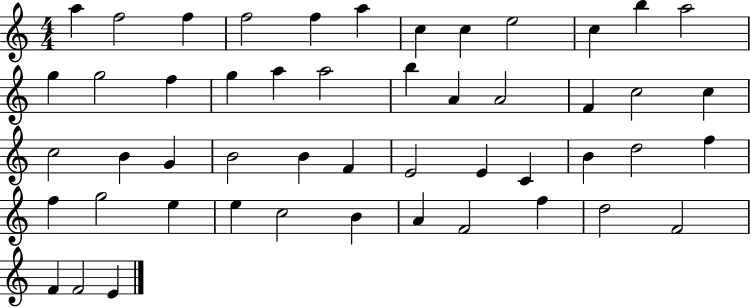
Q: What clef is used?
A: treble